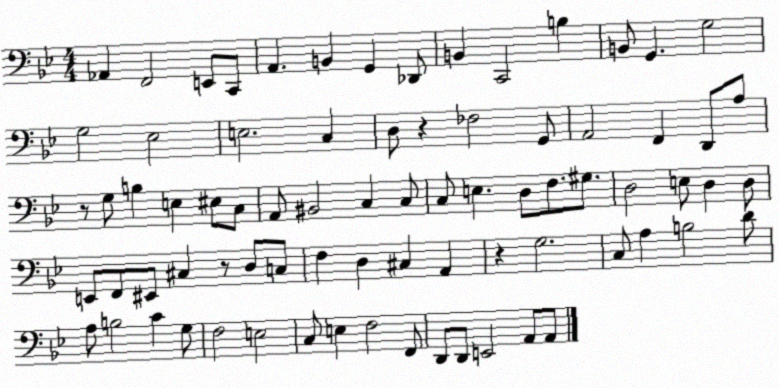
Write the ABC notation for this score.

X:1
T:
M:4/4
L:1/8
K:Bb clef=bass
_A,,2 F,,4 =E,, C,, | A,,3 =B,,2 G,,2 _D,, | =B,,2 C,,4 =B,2 | =B,, G,,3 G,4 |
G,4 E,4 | =E,6 C,2 | D, z2 _F,4 G,, | A,,4 F,,2 D,, A, |
z G, =B,2 =E,2 ^E, C, | A,, ^B,,4 C,2 C, | C, =E,3 D, F,3/2 ^G,3/2 | D,4 =E, D,2 D, |
=E,, F,, ^E,, ^C,2 z D, =C, | F,2 D,2 ^C,2 A,,2 | z2 G,6 | C, A,2 =B,4 D |
A, =B,4 C2 G, | F,4 =E,4 | C, =E,2 F,4 F,, | D,, D,, =E,,4 A,, A,, |]